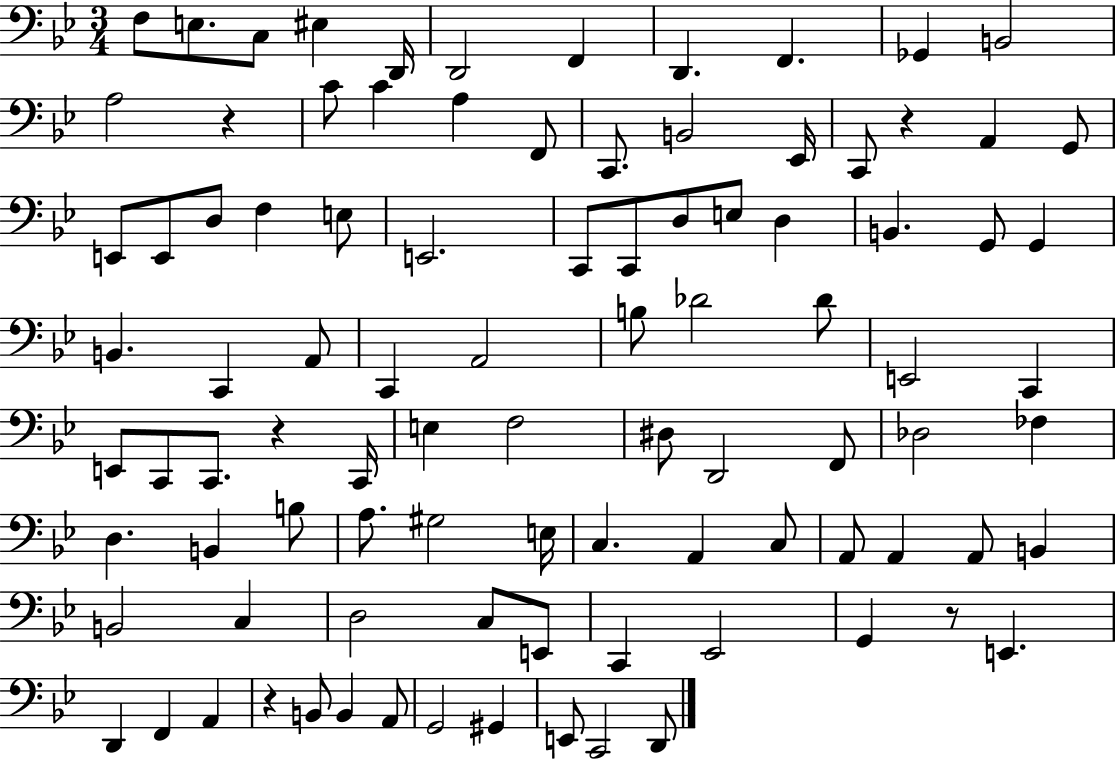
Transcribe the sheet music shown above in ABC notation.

X:1
T:
M:3/4
L:1/8
K:Bb clef=bass
F, =E,3/2 C, ^E,2 D,,/2 | D,,4 F,,2 | D,,3 F,,3 | _G,,2 =B,,4 |
A,4 z2 | C C2 A,2 F,, | C,,3/2 =B,,4 E,,/2 | C,, z2 A,,2 G,, |
=E,, =E,, D, F,2 =E, | =E,,6 | C,, C,, D, =E, D,2 | =B,,3 G,, G,,2 |
=B,,3 C,,2 A,, | C,,2 A,,4 | =B, _D4 _D | =E,,4 C,,2 |
=E,, C,, C,,3/2 z2 C,,/2 | =E,2 F,4 | ^D, =D,,4 F,, | _D,4 _F,2 |
D,3 =B,,2 =B, | A,3/2 ^G,4 =E,/2 | C,3 A,,2 C, | A,, A,,2 A,, =B,,2 |
=B,,4 C,2 | D,4 C, =E,, | C,,2 E,,4 | G,,2 z =E,,3 |
D,,2 F,,2 A,,2 | z2 =B,, =B,,2 A,, | G,,4 ^G,,2 | =E,, C,,4 D,, |]